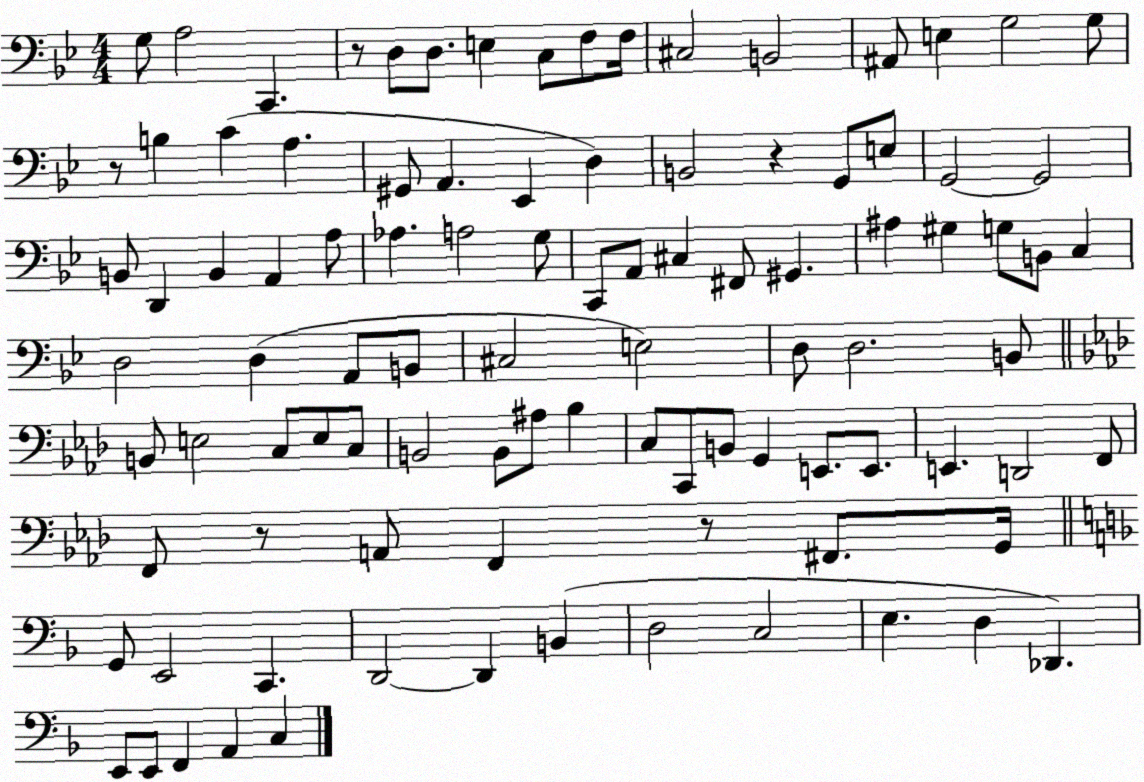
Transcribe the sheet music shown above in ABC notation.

X:1
T:
M:4/4
L:1/8
K:Bb clef=bass
G, A,4 C,,3 | z D, D,3/2 =E,2 C, F, F,/2 | ^C,4 =B,,4 | ^A,, =E,2 G,4 G, |
z =B,2 (C2 A,3 | ^G,, A,,3 E,,2 D,2) | =B,,4 z2 G,, =E, | G,,4- G,,4 |
=B,, D,,2 =B,,2 A,,2 A, | _A,3 =A,4 G, | C,, A,, ^C,2 ^F,, ^G,,3 | ^A,2 ^G,2 =G, =B,, C,2 |
D,4 (D,2 A,, =B,, | ^C,4 =E,4) | D, D,6 =B,, ||
K:Fm clef=bass
=B,, =E,4 C, =E, C, | =B,,4 =B,, ^A, _B,2 | C, C,, =B,, G,,2 =E,,3/2 =E,,3/2 | =E,,3 =D,,4 F,, |
F,, z =A,, F,,2 z ^F,,3/2 G,,/2 ||
K:F clef=bass
G,, E,,4 C,,3 | D,,4- D,,2 (=B,,2 | D,4 C,4 | E,3 D,2 _D,,3) |
E,, E,, F,,2 A,,2 C,2 |]